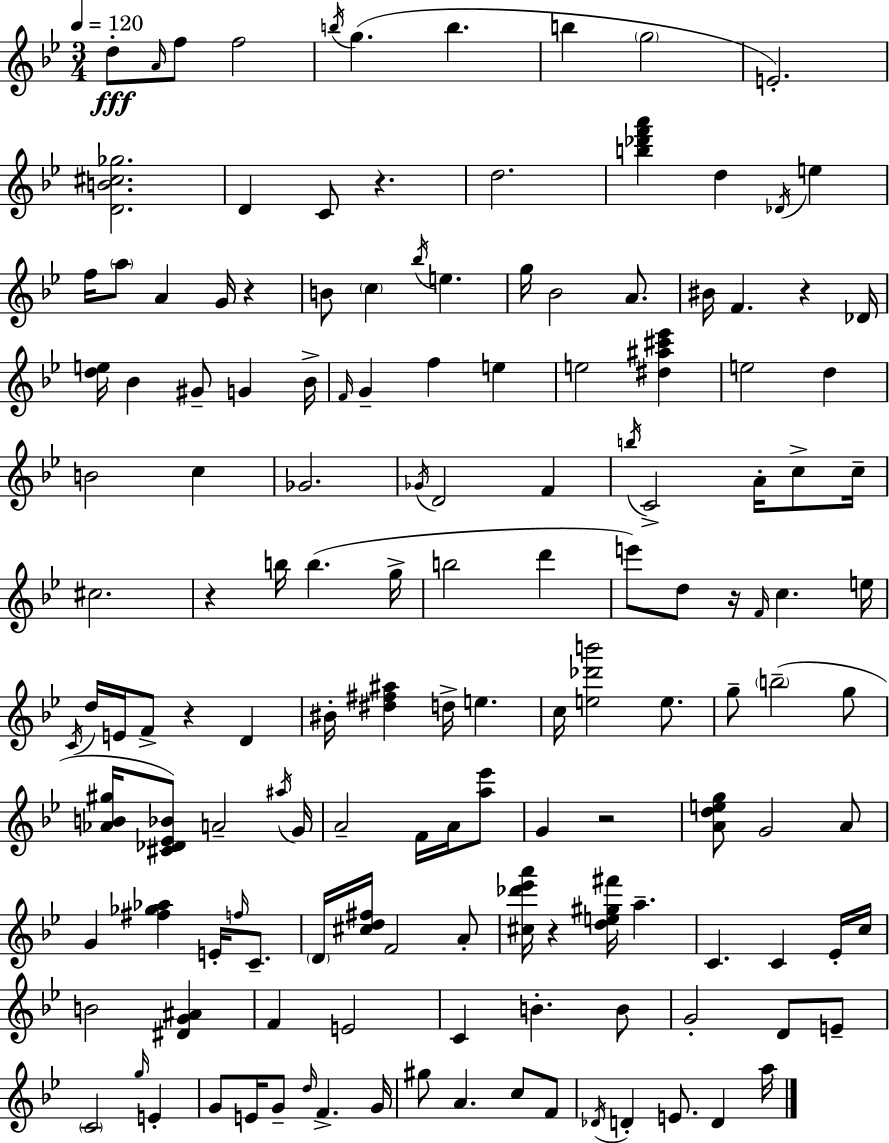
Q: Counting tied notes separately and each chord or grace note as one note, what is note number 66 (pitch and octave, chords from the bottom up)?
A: C5